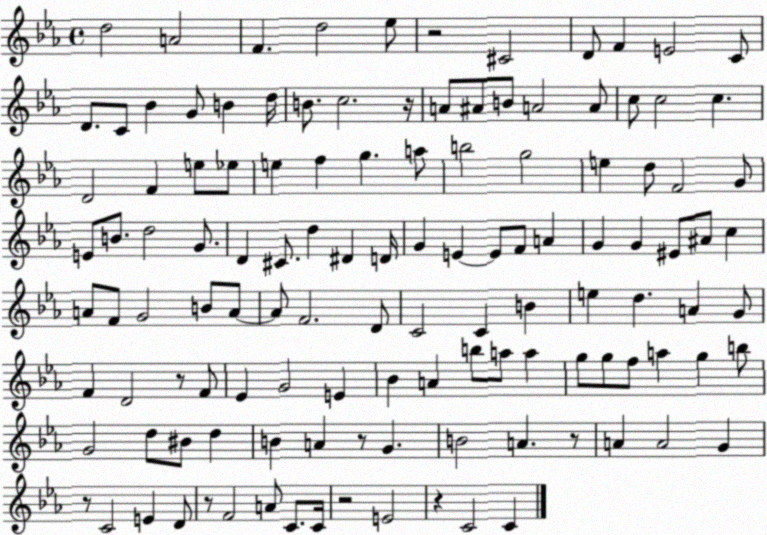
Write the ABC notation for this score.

X:1
T:
M:C
L:1/8
K:Eb
d4 =A4 | F3 d4 e | z4 ^C4 | D F2 =E4 C |
D3/2 C B2 G =B2 d/2 | =B3/2 c6 z/2 | =A ^A =B =A4 =A | c c4 c3 |
D4 F2 =e _e | =e2 f2 g3 =a | =b4 g4 | =e2 d F4 G |
=E =B3/2 d4 G3/2 | D2 ^C3/2 d2 ^D2 =D/2 | G2 =E2- =E F =A2 | G2 G2 ^E ^A c2 |
=A F G4 =B =A- | =A F6 D | C4 C2 =B2 | =e2 d3 =A2 G |
F2 D4 z F | E2 G4 =E2 | B2 =A2 =b =a =a2 | g g f =a2 g2 =b |
G4 d ^B d2 | =B2 =A2 z G3 | =B4 =A3 z | =A2 =A4 G2 |
z C4 =E2 D | z F4 =A C3/2 C/2 | z4 =E4 | z2 C4 C2 |]